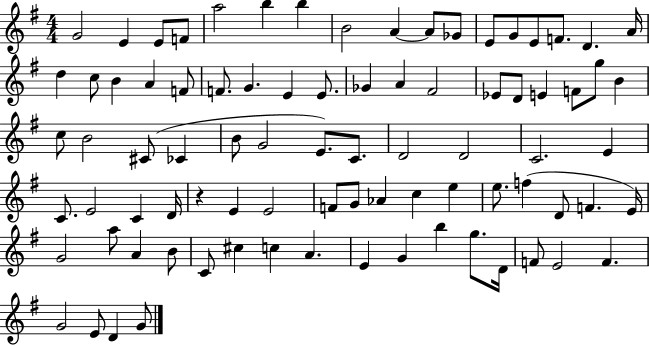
{
  \clef treble
  \numericTimeSignature
  \time 4/4
  \key g \major
  g'2 e'4 e'8 f'8 | a''2 b''4 b''4 | b'2 a'4~ a'8 ges'8 | e'8 g'8 e'8 f'8. d'4. a'16 | \break d''4 c''8 b'4 a'4 f'8 | f'8. g'4. e'4 e'8. | ges'4 a'4 fis'2 | ees'8 d'8 e'4 f'8 g''8 b'4 | \break c''8 b'2 cis'8( ces'4 | b'8 g'2 e'8.) c'8. | d'2 d'2 | c'2. e'4 | \break c'8. e'2 c'4 d'16 | r4 e'4 e'2 | f'8 g'8 aes'4 c''4 e''4 | e''8. f''4( d'8 f'4. e'16) | \break g'2 a''8 a'4 b'8 | c'8 cis''4 c''4 a'4. | e'4 g'4 b''4 g''8. d'16 | f'8 e'2 f'4. | \break g'2 e'8 d'4 g'8 | \bar "|."
}